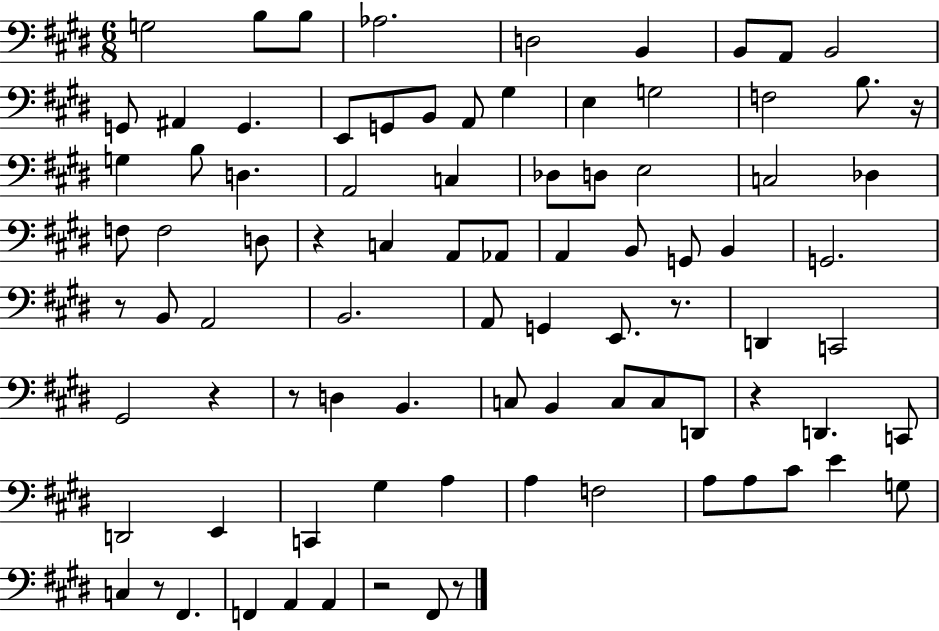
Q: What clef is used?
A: bass